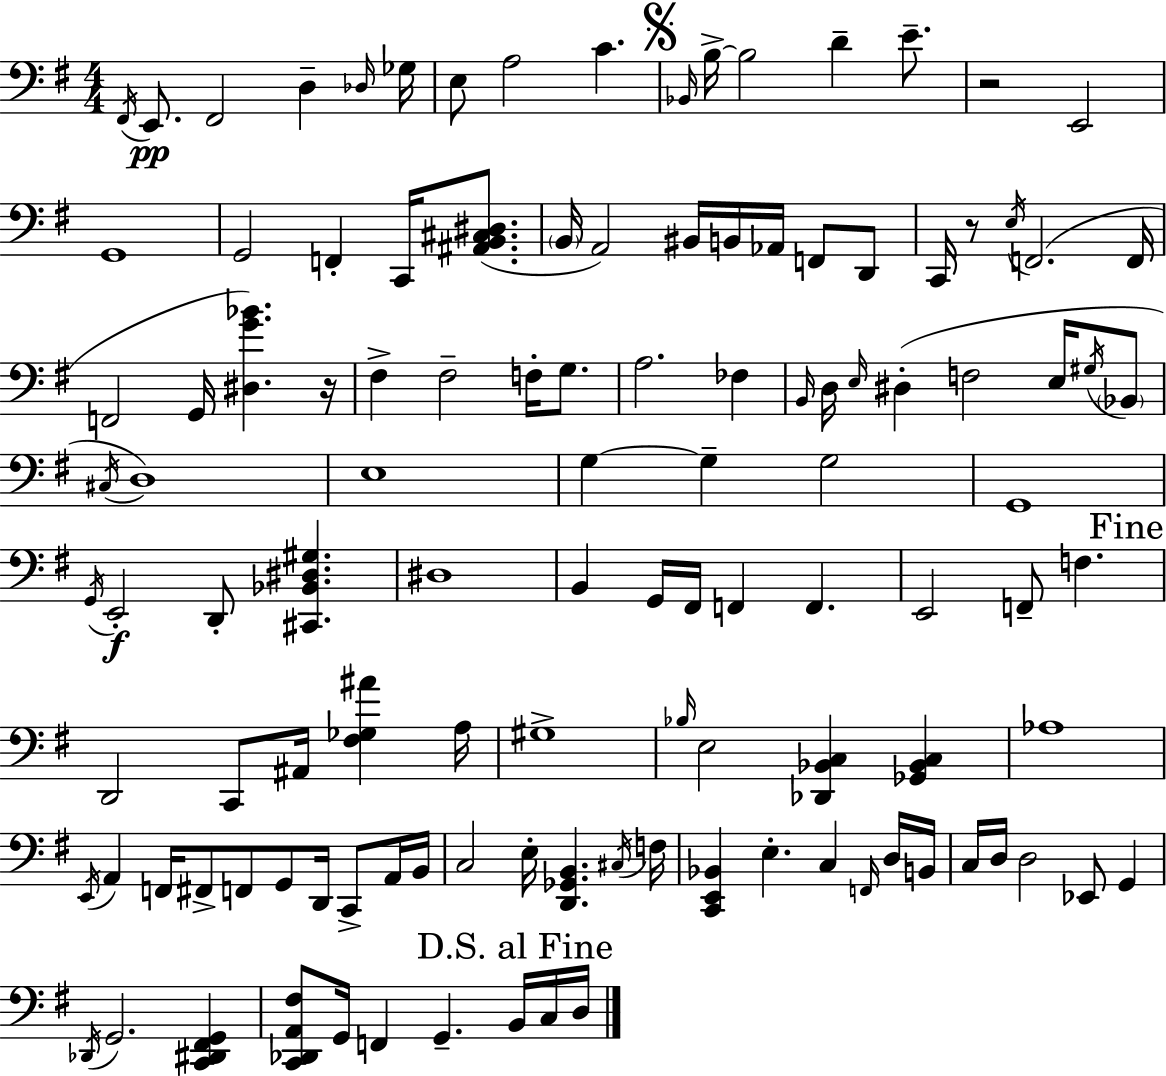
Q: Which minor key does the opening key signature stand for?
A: E minor